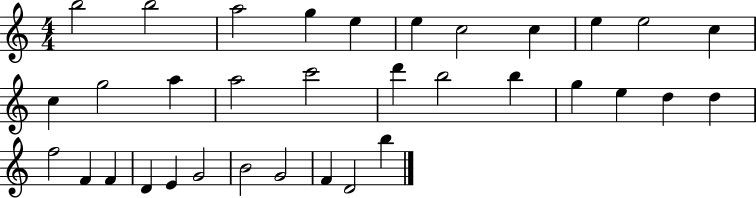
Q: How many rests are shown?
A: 0